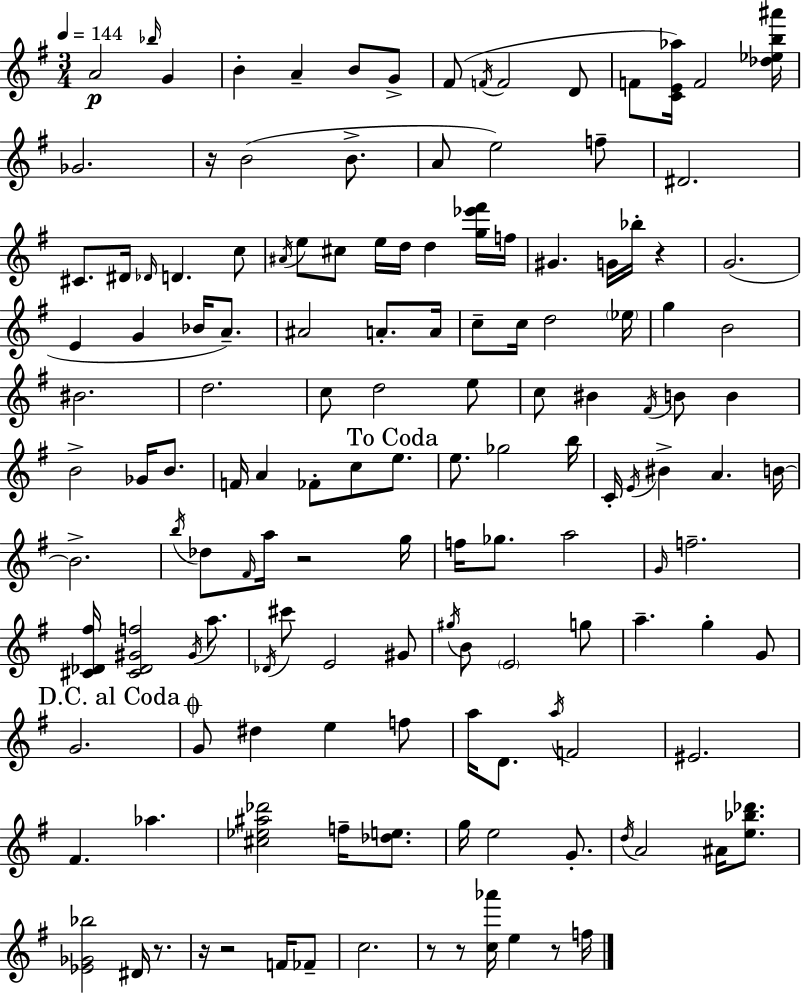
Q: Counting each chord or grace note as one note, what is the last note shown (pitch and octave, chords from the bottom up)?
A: F5